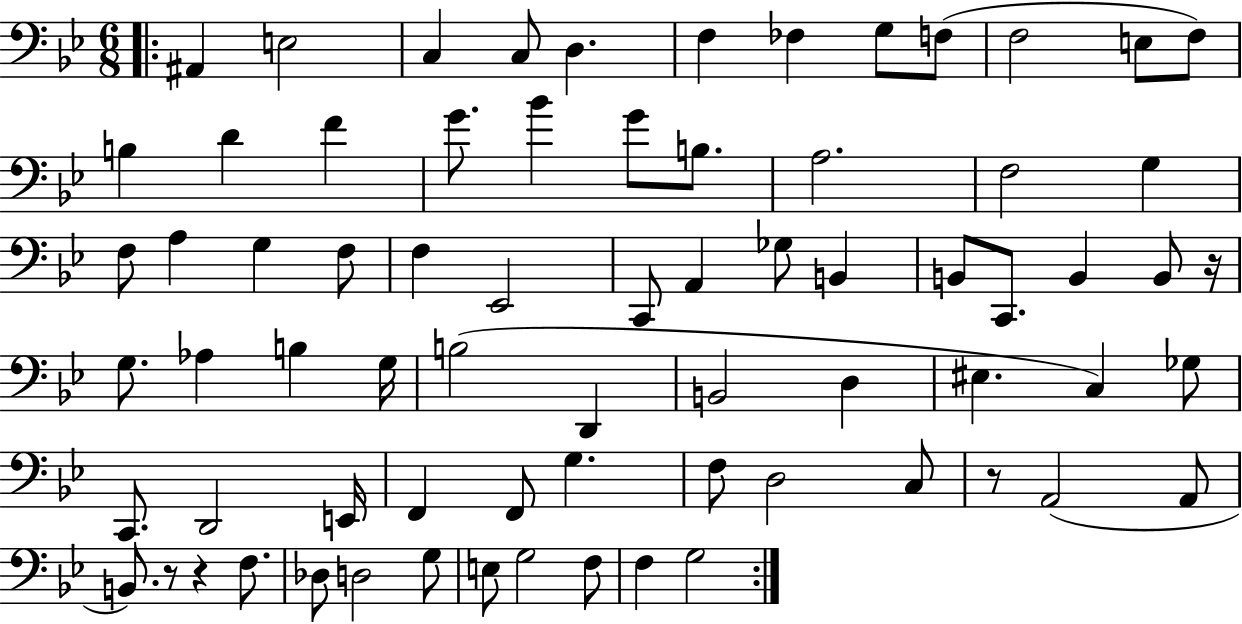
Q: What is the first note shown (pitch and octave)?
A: A#2